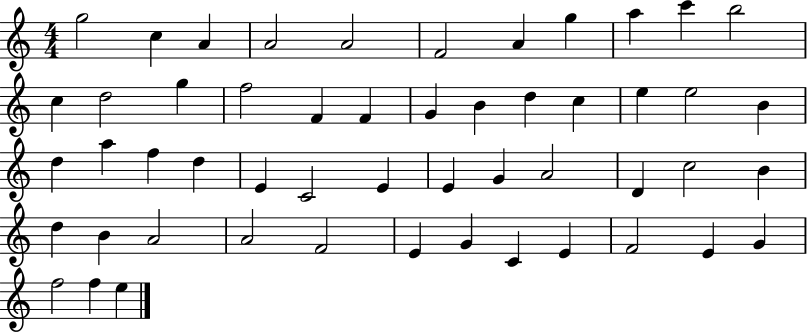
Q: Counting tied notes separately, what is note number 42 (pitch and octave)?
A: F4